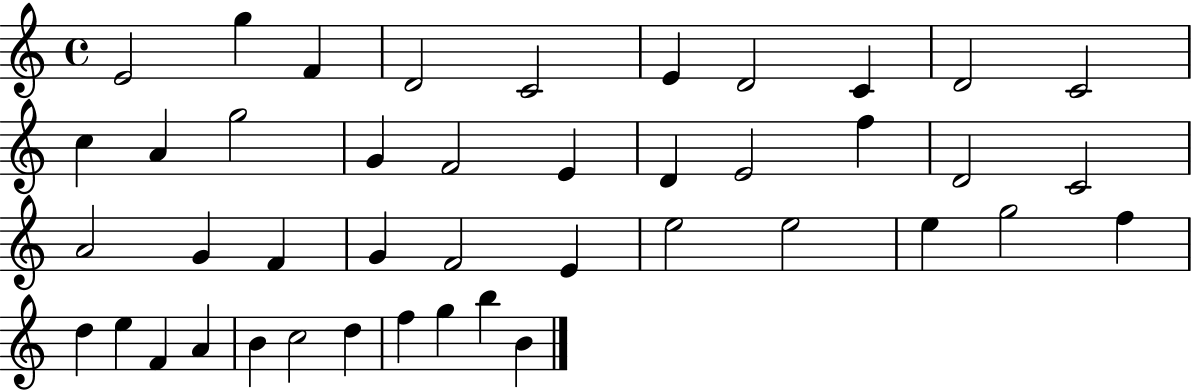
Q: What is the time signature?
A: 4/4